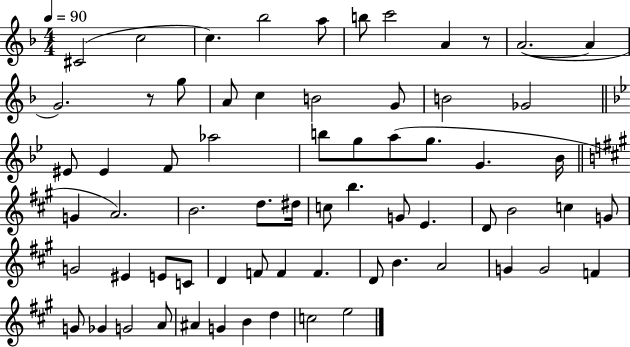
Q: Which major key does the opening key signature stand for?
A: F major